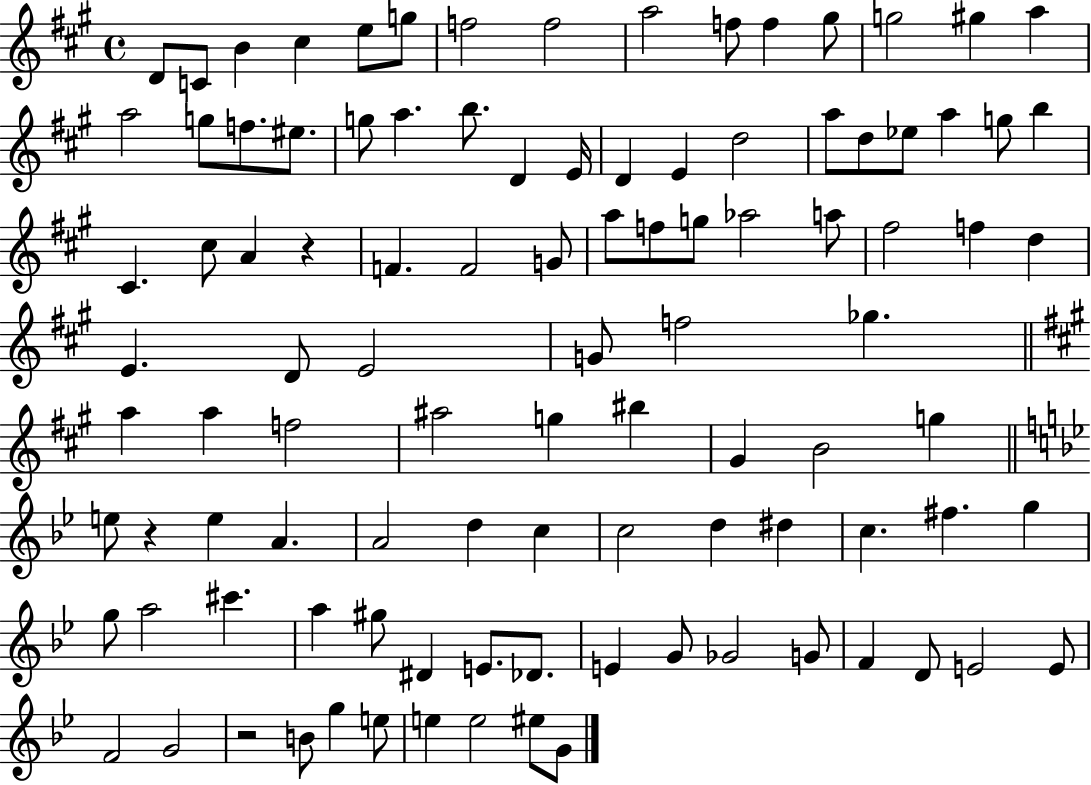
X:1
T:
M:C
L:1/8
K:A
D =C B2 ^c2 e =g | =f4 =f4 | a4 =f =f2 g | =g4 ^g2 a2 |
a4 =g =f3/2 ^e3/2 | =g a3 b3/2 D2 E/2 | D2 E2 d4 | a d _e a2 =g b2 |
C3 c A2 z2 | =F3 =F4 =G | a =f =g _a4 =a | f4 =f2 d2 |
E3 D E4 | =G =f4 _g3 ||
K:A
a2 a2 =f4 | ^a4 =g2 ^b2 | G2 B4 =g2 ||
K:Bb
=e z2 =e2 A3 | A4 d2 c2 | c4 d2 ^d2 | c3 ^f3 g2 |
g a4 ^c'3 | a2 ^g ^D2 =E3/2 _D3/2 | =E2 G _G4 =G | F2 D =E4 =E |
F4 G4 | z4 =B g2 =e | =e2 =e4 ^e G |]